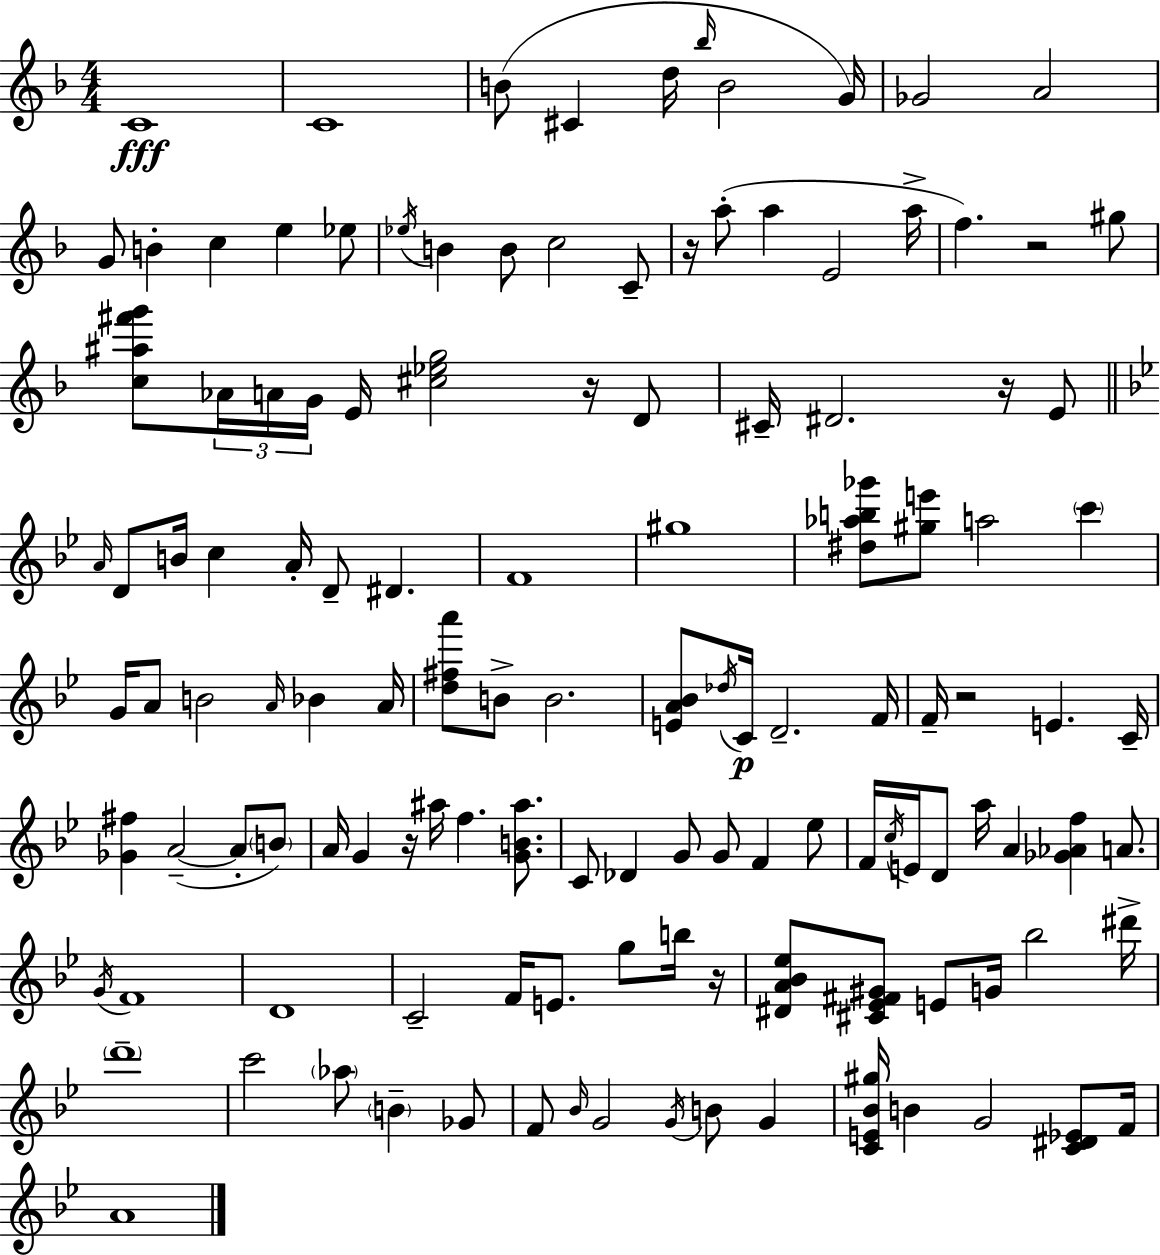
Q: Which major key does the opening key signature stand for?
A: F major